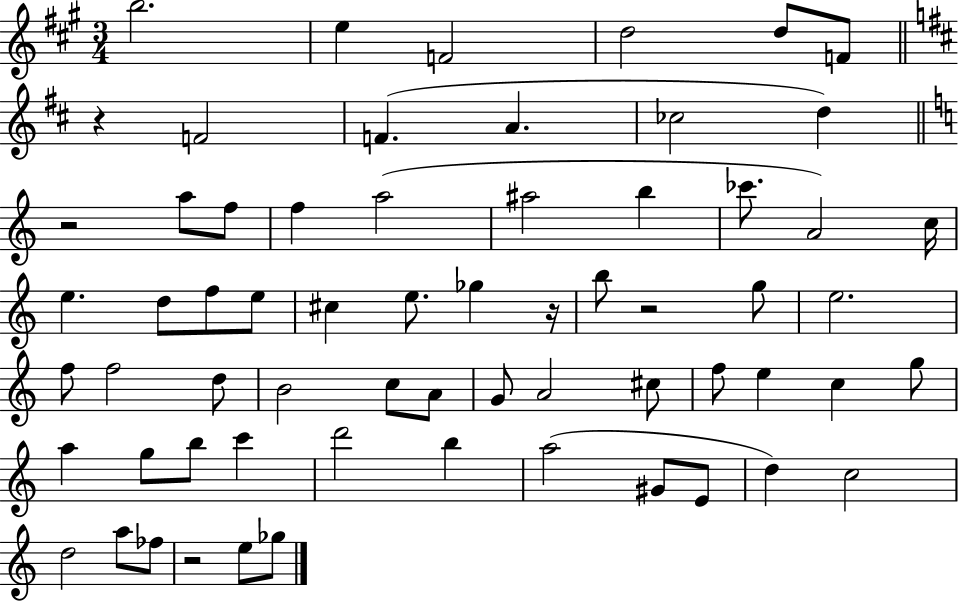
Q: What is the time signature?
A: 3/4